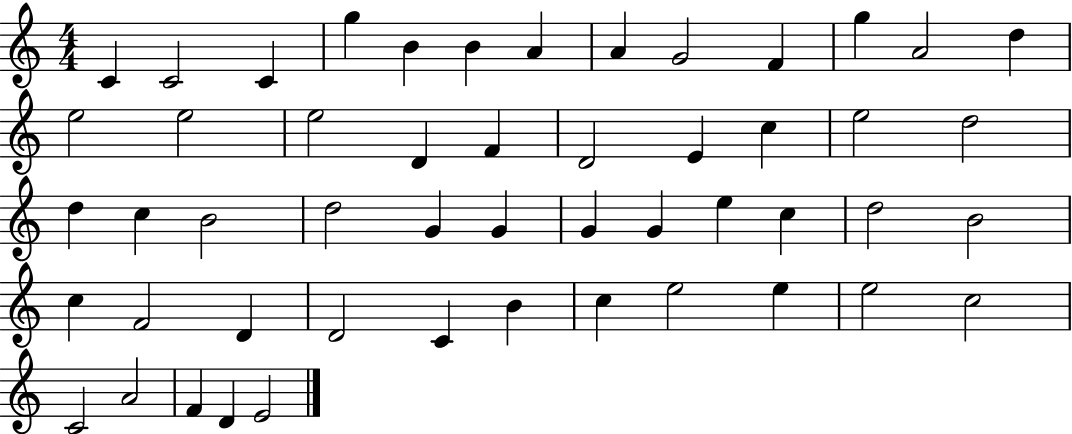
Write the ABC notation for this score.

X:1
T:
M:4/4
L:1/8
K:C
C2 C4 C2 | g2 B2 B2 A2 | A2 G4 F2 | g2 A4 d2 |
e4 e4 | e4 D2 F2 | D4 E2 c2 | e4 d4 |
d2 c2 B4 | d4 G2 G2 | G2 G2 e2 c2 | d4 B4 |
c2 F4 D2 | D4 C2 B2 | c2 e4 e2 | e4 c4 |
C4 A4 | F2 D2 E4 |]